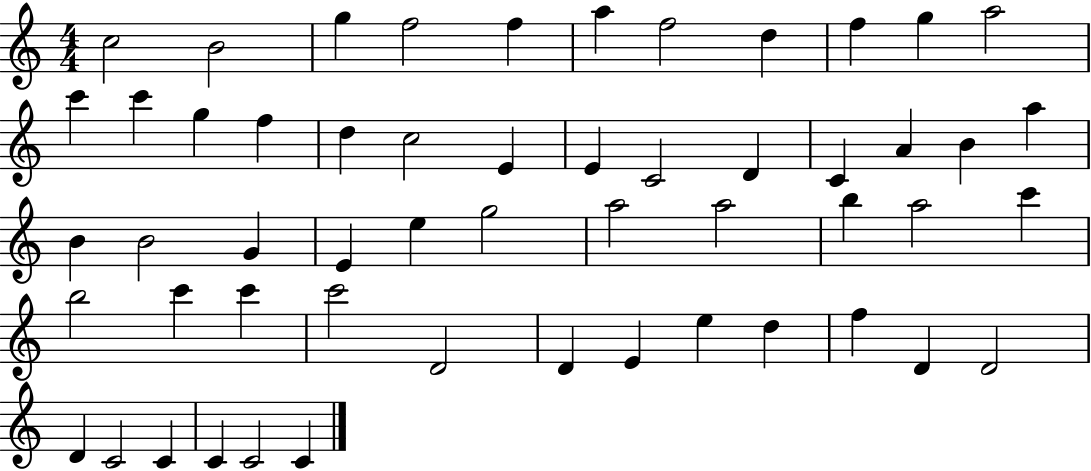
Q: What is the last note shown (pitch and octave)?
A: C4